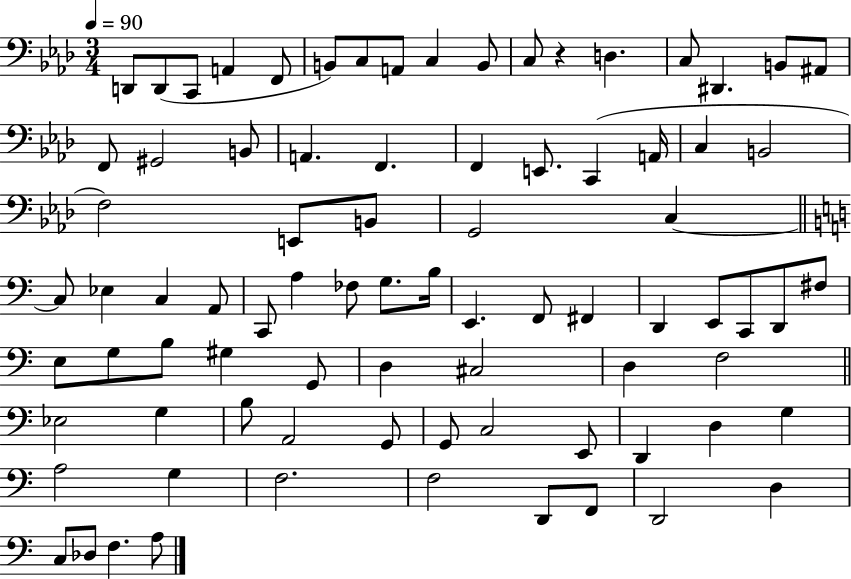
D2/e D2/e C2/e A2/q F2/e B2/e C3/e A2/e C3/q B2/e C3/e R/q D3/q. C3/e D#2/q. B2/e A#2/e F2/e G#2/h B2/e A2/q. F2/q. F2/q E2/e. C2/q A2/s C3/q B2/h F3/h E2/e B2/e G2/h C3/q C3/e Eb3/q C3/q A2/e C2/e A3/q Fb3/e G3/e. B3/s E2/q. F2/e F#2/q D2/q E2/e C2/e D2/e F#3/e E3/e G3/e B3/e G#3/q G2/e D3/q C#3/h D3/q F3/h Eb3/h G3/q B3/e A2/h G2/e G2/e C3/h E2/e D2/q D3/q G3/q A3/h G3/q F3/h. F3/h D2/e F2/e D2/h D3/q C3/e Db3/e F3/q. A3/e